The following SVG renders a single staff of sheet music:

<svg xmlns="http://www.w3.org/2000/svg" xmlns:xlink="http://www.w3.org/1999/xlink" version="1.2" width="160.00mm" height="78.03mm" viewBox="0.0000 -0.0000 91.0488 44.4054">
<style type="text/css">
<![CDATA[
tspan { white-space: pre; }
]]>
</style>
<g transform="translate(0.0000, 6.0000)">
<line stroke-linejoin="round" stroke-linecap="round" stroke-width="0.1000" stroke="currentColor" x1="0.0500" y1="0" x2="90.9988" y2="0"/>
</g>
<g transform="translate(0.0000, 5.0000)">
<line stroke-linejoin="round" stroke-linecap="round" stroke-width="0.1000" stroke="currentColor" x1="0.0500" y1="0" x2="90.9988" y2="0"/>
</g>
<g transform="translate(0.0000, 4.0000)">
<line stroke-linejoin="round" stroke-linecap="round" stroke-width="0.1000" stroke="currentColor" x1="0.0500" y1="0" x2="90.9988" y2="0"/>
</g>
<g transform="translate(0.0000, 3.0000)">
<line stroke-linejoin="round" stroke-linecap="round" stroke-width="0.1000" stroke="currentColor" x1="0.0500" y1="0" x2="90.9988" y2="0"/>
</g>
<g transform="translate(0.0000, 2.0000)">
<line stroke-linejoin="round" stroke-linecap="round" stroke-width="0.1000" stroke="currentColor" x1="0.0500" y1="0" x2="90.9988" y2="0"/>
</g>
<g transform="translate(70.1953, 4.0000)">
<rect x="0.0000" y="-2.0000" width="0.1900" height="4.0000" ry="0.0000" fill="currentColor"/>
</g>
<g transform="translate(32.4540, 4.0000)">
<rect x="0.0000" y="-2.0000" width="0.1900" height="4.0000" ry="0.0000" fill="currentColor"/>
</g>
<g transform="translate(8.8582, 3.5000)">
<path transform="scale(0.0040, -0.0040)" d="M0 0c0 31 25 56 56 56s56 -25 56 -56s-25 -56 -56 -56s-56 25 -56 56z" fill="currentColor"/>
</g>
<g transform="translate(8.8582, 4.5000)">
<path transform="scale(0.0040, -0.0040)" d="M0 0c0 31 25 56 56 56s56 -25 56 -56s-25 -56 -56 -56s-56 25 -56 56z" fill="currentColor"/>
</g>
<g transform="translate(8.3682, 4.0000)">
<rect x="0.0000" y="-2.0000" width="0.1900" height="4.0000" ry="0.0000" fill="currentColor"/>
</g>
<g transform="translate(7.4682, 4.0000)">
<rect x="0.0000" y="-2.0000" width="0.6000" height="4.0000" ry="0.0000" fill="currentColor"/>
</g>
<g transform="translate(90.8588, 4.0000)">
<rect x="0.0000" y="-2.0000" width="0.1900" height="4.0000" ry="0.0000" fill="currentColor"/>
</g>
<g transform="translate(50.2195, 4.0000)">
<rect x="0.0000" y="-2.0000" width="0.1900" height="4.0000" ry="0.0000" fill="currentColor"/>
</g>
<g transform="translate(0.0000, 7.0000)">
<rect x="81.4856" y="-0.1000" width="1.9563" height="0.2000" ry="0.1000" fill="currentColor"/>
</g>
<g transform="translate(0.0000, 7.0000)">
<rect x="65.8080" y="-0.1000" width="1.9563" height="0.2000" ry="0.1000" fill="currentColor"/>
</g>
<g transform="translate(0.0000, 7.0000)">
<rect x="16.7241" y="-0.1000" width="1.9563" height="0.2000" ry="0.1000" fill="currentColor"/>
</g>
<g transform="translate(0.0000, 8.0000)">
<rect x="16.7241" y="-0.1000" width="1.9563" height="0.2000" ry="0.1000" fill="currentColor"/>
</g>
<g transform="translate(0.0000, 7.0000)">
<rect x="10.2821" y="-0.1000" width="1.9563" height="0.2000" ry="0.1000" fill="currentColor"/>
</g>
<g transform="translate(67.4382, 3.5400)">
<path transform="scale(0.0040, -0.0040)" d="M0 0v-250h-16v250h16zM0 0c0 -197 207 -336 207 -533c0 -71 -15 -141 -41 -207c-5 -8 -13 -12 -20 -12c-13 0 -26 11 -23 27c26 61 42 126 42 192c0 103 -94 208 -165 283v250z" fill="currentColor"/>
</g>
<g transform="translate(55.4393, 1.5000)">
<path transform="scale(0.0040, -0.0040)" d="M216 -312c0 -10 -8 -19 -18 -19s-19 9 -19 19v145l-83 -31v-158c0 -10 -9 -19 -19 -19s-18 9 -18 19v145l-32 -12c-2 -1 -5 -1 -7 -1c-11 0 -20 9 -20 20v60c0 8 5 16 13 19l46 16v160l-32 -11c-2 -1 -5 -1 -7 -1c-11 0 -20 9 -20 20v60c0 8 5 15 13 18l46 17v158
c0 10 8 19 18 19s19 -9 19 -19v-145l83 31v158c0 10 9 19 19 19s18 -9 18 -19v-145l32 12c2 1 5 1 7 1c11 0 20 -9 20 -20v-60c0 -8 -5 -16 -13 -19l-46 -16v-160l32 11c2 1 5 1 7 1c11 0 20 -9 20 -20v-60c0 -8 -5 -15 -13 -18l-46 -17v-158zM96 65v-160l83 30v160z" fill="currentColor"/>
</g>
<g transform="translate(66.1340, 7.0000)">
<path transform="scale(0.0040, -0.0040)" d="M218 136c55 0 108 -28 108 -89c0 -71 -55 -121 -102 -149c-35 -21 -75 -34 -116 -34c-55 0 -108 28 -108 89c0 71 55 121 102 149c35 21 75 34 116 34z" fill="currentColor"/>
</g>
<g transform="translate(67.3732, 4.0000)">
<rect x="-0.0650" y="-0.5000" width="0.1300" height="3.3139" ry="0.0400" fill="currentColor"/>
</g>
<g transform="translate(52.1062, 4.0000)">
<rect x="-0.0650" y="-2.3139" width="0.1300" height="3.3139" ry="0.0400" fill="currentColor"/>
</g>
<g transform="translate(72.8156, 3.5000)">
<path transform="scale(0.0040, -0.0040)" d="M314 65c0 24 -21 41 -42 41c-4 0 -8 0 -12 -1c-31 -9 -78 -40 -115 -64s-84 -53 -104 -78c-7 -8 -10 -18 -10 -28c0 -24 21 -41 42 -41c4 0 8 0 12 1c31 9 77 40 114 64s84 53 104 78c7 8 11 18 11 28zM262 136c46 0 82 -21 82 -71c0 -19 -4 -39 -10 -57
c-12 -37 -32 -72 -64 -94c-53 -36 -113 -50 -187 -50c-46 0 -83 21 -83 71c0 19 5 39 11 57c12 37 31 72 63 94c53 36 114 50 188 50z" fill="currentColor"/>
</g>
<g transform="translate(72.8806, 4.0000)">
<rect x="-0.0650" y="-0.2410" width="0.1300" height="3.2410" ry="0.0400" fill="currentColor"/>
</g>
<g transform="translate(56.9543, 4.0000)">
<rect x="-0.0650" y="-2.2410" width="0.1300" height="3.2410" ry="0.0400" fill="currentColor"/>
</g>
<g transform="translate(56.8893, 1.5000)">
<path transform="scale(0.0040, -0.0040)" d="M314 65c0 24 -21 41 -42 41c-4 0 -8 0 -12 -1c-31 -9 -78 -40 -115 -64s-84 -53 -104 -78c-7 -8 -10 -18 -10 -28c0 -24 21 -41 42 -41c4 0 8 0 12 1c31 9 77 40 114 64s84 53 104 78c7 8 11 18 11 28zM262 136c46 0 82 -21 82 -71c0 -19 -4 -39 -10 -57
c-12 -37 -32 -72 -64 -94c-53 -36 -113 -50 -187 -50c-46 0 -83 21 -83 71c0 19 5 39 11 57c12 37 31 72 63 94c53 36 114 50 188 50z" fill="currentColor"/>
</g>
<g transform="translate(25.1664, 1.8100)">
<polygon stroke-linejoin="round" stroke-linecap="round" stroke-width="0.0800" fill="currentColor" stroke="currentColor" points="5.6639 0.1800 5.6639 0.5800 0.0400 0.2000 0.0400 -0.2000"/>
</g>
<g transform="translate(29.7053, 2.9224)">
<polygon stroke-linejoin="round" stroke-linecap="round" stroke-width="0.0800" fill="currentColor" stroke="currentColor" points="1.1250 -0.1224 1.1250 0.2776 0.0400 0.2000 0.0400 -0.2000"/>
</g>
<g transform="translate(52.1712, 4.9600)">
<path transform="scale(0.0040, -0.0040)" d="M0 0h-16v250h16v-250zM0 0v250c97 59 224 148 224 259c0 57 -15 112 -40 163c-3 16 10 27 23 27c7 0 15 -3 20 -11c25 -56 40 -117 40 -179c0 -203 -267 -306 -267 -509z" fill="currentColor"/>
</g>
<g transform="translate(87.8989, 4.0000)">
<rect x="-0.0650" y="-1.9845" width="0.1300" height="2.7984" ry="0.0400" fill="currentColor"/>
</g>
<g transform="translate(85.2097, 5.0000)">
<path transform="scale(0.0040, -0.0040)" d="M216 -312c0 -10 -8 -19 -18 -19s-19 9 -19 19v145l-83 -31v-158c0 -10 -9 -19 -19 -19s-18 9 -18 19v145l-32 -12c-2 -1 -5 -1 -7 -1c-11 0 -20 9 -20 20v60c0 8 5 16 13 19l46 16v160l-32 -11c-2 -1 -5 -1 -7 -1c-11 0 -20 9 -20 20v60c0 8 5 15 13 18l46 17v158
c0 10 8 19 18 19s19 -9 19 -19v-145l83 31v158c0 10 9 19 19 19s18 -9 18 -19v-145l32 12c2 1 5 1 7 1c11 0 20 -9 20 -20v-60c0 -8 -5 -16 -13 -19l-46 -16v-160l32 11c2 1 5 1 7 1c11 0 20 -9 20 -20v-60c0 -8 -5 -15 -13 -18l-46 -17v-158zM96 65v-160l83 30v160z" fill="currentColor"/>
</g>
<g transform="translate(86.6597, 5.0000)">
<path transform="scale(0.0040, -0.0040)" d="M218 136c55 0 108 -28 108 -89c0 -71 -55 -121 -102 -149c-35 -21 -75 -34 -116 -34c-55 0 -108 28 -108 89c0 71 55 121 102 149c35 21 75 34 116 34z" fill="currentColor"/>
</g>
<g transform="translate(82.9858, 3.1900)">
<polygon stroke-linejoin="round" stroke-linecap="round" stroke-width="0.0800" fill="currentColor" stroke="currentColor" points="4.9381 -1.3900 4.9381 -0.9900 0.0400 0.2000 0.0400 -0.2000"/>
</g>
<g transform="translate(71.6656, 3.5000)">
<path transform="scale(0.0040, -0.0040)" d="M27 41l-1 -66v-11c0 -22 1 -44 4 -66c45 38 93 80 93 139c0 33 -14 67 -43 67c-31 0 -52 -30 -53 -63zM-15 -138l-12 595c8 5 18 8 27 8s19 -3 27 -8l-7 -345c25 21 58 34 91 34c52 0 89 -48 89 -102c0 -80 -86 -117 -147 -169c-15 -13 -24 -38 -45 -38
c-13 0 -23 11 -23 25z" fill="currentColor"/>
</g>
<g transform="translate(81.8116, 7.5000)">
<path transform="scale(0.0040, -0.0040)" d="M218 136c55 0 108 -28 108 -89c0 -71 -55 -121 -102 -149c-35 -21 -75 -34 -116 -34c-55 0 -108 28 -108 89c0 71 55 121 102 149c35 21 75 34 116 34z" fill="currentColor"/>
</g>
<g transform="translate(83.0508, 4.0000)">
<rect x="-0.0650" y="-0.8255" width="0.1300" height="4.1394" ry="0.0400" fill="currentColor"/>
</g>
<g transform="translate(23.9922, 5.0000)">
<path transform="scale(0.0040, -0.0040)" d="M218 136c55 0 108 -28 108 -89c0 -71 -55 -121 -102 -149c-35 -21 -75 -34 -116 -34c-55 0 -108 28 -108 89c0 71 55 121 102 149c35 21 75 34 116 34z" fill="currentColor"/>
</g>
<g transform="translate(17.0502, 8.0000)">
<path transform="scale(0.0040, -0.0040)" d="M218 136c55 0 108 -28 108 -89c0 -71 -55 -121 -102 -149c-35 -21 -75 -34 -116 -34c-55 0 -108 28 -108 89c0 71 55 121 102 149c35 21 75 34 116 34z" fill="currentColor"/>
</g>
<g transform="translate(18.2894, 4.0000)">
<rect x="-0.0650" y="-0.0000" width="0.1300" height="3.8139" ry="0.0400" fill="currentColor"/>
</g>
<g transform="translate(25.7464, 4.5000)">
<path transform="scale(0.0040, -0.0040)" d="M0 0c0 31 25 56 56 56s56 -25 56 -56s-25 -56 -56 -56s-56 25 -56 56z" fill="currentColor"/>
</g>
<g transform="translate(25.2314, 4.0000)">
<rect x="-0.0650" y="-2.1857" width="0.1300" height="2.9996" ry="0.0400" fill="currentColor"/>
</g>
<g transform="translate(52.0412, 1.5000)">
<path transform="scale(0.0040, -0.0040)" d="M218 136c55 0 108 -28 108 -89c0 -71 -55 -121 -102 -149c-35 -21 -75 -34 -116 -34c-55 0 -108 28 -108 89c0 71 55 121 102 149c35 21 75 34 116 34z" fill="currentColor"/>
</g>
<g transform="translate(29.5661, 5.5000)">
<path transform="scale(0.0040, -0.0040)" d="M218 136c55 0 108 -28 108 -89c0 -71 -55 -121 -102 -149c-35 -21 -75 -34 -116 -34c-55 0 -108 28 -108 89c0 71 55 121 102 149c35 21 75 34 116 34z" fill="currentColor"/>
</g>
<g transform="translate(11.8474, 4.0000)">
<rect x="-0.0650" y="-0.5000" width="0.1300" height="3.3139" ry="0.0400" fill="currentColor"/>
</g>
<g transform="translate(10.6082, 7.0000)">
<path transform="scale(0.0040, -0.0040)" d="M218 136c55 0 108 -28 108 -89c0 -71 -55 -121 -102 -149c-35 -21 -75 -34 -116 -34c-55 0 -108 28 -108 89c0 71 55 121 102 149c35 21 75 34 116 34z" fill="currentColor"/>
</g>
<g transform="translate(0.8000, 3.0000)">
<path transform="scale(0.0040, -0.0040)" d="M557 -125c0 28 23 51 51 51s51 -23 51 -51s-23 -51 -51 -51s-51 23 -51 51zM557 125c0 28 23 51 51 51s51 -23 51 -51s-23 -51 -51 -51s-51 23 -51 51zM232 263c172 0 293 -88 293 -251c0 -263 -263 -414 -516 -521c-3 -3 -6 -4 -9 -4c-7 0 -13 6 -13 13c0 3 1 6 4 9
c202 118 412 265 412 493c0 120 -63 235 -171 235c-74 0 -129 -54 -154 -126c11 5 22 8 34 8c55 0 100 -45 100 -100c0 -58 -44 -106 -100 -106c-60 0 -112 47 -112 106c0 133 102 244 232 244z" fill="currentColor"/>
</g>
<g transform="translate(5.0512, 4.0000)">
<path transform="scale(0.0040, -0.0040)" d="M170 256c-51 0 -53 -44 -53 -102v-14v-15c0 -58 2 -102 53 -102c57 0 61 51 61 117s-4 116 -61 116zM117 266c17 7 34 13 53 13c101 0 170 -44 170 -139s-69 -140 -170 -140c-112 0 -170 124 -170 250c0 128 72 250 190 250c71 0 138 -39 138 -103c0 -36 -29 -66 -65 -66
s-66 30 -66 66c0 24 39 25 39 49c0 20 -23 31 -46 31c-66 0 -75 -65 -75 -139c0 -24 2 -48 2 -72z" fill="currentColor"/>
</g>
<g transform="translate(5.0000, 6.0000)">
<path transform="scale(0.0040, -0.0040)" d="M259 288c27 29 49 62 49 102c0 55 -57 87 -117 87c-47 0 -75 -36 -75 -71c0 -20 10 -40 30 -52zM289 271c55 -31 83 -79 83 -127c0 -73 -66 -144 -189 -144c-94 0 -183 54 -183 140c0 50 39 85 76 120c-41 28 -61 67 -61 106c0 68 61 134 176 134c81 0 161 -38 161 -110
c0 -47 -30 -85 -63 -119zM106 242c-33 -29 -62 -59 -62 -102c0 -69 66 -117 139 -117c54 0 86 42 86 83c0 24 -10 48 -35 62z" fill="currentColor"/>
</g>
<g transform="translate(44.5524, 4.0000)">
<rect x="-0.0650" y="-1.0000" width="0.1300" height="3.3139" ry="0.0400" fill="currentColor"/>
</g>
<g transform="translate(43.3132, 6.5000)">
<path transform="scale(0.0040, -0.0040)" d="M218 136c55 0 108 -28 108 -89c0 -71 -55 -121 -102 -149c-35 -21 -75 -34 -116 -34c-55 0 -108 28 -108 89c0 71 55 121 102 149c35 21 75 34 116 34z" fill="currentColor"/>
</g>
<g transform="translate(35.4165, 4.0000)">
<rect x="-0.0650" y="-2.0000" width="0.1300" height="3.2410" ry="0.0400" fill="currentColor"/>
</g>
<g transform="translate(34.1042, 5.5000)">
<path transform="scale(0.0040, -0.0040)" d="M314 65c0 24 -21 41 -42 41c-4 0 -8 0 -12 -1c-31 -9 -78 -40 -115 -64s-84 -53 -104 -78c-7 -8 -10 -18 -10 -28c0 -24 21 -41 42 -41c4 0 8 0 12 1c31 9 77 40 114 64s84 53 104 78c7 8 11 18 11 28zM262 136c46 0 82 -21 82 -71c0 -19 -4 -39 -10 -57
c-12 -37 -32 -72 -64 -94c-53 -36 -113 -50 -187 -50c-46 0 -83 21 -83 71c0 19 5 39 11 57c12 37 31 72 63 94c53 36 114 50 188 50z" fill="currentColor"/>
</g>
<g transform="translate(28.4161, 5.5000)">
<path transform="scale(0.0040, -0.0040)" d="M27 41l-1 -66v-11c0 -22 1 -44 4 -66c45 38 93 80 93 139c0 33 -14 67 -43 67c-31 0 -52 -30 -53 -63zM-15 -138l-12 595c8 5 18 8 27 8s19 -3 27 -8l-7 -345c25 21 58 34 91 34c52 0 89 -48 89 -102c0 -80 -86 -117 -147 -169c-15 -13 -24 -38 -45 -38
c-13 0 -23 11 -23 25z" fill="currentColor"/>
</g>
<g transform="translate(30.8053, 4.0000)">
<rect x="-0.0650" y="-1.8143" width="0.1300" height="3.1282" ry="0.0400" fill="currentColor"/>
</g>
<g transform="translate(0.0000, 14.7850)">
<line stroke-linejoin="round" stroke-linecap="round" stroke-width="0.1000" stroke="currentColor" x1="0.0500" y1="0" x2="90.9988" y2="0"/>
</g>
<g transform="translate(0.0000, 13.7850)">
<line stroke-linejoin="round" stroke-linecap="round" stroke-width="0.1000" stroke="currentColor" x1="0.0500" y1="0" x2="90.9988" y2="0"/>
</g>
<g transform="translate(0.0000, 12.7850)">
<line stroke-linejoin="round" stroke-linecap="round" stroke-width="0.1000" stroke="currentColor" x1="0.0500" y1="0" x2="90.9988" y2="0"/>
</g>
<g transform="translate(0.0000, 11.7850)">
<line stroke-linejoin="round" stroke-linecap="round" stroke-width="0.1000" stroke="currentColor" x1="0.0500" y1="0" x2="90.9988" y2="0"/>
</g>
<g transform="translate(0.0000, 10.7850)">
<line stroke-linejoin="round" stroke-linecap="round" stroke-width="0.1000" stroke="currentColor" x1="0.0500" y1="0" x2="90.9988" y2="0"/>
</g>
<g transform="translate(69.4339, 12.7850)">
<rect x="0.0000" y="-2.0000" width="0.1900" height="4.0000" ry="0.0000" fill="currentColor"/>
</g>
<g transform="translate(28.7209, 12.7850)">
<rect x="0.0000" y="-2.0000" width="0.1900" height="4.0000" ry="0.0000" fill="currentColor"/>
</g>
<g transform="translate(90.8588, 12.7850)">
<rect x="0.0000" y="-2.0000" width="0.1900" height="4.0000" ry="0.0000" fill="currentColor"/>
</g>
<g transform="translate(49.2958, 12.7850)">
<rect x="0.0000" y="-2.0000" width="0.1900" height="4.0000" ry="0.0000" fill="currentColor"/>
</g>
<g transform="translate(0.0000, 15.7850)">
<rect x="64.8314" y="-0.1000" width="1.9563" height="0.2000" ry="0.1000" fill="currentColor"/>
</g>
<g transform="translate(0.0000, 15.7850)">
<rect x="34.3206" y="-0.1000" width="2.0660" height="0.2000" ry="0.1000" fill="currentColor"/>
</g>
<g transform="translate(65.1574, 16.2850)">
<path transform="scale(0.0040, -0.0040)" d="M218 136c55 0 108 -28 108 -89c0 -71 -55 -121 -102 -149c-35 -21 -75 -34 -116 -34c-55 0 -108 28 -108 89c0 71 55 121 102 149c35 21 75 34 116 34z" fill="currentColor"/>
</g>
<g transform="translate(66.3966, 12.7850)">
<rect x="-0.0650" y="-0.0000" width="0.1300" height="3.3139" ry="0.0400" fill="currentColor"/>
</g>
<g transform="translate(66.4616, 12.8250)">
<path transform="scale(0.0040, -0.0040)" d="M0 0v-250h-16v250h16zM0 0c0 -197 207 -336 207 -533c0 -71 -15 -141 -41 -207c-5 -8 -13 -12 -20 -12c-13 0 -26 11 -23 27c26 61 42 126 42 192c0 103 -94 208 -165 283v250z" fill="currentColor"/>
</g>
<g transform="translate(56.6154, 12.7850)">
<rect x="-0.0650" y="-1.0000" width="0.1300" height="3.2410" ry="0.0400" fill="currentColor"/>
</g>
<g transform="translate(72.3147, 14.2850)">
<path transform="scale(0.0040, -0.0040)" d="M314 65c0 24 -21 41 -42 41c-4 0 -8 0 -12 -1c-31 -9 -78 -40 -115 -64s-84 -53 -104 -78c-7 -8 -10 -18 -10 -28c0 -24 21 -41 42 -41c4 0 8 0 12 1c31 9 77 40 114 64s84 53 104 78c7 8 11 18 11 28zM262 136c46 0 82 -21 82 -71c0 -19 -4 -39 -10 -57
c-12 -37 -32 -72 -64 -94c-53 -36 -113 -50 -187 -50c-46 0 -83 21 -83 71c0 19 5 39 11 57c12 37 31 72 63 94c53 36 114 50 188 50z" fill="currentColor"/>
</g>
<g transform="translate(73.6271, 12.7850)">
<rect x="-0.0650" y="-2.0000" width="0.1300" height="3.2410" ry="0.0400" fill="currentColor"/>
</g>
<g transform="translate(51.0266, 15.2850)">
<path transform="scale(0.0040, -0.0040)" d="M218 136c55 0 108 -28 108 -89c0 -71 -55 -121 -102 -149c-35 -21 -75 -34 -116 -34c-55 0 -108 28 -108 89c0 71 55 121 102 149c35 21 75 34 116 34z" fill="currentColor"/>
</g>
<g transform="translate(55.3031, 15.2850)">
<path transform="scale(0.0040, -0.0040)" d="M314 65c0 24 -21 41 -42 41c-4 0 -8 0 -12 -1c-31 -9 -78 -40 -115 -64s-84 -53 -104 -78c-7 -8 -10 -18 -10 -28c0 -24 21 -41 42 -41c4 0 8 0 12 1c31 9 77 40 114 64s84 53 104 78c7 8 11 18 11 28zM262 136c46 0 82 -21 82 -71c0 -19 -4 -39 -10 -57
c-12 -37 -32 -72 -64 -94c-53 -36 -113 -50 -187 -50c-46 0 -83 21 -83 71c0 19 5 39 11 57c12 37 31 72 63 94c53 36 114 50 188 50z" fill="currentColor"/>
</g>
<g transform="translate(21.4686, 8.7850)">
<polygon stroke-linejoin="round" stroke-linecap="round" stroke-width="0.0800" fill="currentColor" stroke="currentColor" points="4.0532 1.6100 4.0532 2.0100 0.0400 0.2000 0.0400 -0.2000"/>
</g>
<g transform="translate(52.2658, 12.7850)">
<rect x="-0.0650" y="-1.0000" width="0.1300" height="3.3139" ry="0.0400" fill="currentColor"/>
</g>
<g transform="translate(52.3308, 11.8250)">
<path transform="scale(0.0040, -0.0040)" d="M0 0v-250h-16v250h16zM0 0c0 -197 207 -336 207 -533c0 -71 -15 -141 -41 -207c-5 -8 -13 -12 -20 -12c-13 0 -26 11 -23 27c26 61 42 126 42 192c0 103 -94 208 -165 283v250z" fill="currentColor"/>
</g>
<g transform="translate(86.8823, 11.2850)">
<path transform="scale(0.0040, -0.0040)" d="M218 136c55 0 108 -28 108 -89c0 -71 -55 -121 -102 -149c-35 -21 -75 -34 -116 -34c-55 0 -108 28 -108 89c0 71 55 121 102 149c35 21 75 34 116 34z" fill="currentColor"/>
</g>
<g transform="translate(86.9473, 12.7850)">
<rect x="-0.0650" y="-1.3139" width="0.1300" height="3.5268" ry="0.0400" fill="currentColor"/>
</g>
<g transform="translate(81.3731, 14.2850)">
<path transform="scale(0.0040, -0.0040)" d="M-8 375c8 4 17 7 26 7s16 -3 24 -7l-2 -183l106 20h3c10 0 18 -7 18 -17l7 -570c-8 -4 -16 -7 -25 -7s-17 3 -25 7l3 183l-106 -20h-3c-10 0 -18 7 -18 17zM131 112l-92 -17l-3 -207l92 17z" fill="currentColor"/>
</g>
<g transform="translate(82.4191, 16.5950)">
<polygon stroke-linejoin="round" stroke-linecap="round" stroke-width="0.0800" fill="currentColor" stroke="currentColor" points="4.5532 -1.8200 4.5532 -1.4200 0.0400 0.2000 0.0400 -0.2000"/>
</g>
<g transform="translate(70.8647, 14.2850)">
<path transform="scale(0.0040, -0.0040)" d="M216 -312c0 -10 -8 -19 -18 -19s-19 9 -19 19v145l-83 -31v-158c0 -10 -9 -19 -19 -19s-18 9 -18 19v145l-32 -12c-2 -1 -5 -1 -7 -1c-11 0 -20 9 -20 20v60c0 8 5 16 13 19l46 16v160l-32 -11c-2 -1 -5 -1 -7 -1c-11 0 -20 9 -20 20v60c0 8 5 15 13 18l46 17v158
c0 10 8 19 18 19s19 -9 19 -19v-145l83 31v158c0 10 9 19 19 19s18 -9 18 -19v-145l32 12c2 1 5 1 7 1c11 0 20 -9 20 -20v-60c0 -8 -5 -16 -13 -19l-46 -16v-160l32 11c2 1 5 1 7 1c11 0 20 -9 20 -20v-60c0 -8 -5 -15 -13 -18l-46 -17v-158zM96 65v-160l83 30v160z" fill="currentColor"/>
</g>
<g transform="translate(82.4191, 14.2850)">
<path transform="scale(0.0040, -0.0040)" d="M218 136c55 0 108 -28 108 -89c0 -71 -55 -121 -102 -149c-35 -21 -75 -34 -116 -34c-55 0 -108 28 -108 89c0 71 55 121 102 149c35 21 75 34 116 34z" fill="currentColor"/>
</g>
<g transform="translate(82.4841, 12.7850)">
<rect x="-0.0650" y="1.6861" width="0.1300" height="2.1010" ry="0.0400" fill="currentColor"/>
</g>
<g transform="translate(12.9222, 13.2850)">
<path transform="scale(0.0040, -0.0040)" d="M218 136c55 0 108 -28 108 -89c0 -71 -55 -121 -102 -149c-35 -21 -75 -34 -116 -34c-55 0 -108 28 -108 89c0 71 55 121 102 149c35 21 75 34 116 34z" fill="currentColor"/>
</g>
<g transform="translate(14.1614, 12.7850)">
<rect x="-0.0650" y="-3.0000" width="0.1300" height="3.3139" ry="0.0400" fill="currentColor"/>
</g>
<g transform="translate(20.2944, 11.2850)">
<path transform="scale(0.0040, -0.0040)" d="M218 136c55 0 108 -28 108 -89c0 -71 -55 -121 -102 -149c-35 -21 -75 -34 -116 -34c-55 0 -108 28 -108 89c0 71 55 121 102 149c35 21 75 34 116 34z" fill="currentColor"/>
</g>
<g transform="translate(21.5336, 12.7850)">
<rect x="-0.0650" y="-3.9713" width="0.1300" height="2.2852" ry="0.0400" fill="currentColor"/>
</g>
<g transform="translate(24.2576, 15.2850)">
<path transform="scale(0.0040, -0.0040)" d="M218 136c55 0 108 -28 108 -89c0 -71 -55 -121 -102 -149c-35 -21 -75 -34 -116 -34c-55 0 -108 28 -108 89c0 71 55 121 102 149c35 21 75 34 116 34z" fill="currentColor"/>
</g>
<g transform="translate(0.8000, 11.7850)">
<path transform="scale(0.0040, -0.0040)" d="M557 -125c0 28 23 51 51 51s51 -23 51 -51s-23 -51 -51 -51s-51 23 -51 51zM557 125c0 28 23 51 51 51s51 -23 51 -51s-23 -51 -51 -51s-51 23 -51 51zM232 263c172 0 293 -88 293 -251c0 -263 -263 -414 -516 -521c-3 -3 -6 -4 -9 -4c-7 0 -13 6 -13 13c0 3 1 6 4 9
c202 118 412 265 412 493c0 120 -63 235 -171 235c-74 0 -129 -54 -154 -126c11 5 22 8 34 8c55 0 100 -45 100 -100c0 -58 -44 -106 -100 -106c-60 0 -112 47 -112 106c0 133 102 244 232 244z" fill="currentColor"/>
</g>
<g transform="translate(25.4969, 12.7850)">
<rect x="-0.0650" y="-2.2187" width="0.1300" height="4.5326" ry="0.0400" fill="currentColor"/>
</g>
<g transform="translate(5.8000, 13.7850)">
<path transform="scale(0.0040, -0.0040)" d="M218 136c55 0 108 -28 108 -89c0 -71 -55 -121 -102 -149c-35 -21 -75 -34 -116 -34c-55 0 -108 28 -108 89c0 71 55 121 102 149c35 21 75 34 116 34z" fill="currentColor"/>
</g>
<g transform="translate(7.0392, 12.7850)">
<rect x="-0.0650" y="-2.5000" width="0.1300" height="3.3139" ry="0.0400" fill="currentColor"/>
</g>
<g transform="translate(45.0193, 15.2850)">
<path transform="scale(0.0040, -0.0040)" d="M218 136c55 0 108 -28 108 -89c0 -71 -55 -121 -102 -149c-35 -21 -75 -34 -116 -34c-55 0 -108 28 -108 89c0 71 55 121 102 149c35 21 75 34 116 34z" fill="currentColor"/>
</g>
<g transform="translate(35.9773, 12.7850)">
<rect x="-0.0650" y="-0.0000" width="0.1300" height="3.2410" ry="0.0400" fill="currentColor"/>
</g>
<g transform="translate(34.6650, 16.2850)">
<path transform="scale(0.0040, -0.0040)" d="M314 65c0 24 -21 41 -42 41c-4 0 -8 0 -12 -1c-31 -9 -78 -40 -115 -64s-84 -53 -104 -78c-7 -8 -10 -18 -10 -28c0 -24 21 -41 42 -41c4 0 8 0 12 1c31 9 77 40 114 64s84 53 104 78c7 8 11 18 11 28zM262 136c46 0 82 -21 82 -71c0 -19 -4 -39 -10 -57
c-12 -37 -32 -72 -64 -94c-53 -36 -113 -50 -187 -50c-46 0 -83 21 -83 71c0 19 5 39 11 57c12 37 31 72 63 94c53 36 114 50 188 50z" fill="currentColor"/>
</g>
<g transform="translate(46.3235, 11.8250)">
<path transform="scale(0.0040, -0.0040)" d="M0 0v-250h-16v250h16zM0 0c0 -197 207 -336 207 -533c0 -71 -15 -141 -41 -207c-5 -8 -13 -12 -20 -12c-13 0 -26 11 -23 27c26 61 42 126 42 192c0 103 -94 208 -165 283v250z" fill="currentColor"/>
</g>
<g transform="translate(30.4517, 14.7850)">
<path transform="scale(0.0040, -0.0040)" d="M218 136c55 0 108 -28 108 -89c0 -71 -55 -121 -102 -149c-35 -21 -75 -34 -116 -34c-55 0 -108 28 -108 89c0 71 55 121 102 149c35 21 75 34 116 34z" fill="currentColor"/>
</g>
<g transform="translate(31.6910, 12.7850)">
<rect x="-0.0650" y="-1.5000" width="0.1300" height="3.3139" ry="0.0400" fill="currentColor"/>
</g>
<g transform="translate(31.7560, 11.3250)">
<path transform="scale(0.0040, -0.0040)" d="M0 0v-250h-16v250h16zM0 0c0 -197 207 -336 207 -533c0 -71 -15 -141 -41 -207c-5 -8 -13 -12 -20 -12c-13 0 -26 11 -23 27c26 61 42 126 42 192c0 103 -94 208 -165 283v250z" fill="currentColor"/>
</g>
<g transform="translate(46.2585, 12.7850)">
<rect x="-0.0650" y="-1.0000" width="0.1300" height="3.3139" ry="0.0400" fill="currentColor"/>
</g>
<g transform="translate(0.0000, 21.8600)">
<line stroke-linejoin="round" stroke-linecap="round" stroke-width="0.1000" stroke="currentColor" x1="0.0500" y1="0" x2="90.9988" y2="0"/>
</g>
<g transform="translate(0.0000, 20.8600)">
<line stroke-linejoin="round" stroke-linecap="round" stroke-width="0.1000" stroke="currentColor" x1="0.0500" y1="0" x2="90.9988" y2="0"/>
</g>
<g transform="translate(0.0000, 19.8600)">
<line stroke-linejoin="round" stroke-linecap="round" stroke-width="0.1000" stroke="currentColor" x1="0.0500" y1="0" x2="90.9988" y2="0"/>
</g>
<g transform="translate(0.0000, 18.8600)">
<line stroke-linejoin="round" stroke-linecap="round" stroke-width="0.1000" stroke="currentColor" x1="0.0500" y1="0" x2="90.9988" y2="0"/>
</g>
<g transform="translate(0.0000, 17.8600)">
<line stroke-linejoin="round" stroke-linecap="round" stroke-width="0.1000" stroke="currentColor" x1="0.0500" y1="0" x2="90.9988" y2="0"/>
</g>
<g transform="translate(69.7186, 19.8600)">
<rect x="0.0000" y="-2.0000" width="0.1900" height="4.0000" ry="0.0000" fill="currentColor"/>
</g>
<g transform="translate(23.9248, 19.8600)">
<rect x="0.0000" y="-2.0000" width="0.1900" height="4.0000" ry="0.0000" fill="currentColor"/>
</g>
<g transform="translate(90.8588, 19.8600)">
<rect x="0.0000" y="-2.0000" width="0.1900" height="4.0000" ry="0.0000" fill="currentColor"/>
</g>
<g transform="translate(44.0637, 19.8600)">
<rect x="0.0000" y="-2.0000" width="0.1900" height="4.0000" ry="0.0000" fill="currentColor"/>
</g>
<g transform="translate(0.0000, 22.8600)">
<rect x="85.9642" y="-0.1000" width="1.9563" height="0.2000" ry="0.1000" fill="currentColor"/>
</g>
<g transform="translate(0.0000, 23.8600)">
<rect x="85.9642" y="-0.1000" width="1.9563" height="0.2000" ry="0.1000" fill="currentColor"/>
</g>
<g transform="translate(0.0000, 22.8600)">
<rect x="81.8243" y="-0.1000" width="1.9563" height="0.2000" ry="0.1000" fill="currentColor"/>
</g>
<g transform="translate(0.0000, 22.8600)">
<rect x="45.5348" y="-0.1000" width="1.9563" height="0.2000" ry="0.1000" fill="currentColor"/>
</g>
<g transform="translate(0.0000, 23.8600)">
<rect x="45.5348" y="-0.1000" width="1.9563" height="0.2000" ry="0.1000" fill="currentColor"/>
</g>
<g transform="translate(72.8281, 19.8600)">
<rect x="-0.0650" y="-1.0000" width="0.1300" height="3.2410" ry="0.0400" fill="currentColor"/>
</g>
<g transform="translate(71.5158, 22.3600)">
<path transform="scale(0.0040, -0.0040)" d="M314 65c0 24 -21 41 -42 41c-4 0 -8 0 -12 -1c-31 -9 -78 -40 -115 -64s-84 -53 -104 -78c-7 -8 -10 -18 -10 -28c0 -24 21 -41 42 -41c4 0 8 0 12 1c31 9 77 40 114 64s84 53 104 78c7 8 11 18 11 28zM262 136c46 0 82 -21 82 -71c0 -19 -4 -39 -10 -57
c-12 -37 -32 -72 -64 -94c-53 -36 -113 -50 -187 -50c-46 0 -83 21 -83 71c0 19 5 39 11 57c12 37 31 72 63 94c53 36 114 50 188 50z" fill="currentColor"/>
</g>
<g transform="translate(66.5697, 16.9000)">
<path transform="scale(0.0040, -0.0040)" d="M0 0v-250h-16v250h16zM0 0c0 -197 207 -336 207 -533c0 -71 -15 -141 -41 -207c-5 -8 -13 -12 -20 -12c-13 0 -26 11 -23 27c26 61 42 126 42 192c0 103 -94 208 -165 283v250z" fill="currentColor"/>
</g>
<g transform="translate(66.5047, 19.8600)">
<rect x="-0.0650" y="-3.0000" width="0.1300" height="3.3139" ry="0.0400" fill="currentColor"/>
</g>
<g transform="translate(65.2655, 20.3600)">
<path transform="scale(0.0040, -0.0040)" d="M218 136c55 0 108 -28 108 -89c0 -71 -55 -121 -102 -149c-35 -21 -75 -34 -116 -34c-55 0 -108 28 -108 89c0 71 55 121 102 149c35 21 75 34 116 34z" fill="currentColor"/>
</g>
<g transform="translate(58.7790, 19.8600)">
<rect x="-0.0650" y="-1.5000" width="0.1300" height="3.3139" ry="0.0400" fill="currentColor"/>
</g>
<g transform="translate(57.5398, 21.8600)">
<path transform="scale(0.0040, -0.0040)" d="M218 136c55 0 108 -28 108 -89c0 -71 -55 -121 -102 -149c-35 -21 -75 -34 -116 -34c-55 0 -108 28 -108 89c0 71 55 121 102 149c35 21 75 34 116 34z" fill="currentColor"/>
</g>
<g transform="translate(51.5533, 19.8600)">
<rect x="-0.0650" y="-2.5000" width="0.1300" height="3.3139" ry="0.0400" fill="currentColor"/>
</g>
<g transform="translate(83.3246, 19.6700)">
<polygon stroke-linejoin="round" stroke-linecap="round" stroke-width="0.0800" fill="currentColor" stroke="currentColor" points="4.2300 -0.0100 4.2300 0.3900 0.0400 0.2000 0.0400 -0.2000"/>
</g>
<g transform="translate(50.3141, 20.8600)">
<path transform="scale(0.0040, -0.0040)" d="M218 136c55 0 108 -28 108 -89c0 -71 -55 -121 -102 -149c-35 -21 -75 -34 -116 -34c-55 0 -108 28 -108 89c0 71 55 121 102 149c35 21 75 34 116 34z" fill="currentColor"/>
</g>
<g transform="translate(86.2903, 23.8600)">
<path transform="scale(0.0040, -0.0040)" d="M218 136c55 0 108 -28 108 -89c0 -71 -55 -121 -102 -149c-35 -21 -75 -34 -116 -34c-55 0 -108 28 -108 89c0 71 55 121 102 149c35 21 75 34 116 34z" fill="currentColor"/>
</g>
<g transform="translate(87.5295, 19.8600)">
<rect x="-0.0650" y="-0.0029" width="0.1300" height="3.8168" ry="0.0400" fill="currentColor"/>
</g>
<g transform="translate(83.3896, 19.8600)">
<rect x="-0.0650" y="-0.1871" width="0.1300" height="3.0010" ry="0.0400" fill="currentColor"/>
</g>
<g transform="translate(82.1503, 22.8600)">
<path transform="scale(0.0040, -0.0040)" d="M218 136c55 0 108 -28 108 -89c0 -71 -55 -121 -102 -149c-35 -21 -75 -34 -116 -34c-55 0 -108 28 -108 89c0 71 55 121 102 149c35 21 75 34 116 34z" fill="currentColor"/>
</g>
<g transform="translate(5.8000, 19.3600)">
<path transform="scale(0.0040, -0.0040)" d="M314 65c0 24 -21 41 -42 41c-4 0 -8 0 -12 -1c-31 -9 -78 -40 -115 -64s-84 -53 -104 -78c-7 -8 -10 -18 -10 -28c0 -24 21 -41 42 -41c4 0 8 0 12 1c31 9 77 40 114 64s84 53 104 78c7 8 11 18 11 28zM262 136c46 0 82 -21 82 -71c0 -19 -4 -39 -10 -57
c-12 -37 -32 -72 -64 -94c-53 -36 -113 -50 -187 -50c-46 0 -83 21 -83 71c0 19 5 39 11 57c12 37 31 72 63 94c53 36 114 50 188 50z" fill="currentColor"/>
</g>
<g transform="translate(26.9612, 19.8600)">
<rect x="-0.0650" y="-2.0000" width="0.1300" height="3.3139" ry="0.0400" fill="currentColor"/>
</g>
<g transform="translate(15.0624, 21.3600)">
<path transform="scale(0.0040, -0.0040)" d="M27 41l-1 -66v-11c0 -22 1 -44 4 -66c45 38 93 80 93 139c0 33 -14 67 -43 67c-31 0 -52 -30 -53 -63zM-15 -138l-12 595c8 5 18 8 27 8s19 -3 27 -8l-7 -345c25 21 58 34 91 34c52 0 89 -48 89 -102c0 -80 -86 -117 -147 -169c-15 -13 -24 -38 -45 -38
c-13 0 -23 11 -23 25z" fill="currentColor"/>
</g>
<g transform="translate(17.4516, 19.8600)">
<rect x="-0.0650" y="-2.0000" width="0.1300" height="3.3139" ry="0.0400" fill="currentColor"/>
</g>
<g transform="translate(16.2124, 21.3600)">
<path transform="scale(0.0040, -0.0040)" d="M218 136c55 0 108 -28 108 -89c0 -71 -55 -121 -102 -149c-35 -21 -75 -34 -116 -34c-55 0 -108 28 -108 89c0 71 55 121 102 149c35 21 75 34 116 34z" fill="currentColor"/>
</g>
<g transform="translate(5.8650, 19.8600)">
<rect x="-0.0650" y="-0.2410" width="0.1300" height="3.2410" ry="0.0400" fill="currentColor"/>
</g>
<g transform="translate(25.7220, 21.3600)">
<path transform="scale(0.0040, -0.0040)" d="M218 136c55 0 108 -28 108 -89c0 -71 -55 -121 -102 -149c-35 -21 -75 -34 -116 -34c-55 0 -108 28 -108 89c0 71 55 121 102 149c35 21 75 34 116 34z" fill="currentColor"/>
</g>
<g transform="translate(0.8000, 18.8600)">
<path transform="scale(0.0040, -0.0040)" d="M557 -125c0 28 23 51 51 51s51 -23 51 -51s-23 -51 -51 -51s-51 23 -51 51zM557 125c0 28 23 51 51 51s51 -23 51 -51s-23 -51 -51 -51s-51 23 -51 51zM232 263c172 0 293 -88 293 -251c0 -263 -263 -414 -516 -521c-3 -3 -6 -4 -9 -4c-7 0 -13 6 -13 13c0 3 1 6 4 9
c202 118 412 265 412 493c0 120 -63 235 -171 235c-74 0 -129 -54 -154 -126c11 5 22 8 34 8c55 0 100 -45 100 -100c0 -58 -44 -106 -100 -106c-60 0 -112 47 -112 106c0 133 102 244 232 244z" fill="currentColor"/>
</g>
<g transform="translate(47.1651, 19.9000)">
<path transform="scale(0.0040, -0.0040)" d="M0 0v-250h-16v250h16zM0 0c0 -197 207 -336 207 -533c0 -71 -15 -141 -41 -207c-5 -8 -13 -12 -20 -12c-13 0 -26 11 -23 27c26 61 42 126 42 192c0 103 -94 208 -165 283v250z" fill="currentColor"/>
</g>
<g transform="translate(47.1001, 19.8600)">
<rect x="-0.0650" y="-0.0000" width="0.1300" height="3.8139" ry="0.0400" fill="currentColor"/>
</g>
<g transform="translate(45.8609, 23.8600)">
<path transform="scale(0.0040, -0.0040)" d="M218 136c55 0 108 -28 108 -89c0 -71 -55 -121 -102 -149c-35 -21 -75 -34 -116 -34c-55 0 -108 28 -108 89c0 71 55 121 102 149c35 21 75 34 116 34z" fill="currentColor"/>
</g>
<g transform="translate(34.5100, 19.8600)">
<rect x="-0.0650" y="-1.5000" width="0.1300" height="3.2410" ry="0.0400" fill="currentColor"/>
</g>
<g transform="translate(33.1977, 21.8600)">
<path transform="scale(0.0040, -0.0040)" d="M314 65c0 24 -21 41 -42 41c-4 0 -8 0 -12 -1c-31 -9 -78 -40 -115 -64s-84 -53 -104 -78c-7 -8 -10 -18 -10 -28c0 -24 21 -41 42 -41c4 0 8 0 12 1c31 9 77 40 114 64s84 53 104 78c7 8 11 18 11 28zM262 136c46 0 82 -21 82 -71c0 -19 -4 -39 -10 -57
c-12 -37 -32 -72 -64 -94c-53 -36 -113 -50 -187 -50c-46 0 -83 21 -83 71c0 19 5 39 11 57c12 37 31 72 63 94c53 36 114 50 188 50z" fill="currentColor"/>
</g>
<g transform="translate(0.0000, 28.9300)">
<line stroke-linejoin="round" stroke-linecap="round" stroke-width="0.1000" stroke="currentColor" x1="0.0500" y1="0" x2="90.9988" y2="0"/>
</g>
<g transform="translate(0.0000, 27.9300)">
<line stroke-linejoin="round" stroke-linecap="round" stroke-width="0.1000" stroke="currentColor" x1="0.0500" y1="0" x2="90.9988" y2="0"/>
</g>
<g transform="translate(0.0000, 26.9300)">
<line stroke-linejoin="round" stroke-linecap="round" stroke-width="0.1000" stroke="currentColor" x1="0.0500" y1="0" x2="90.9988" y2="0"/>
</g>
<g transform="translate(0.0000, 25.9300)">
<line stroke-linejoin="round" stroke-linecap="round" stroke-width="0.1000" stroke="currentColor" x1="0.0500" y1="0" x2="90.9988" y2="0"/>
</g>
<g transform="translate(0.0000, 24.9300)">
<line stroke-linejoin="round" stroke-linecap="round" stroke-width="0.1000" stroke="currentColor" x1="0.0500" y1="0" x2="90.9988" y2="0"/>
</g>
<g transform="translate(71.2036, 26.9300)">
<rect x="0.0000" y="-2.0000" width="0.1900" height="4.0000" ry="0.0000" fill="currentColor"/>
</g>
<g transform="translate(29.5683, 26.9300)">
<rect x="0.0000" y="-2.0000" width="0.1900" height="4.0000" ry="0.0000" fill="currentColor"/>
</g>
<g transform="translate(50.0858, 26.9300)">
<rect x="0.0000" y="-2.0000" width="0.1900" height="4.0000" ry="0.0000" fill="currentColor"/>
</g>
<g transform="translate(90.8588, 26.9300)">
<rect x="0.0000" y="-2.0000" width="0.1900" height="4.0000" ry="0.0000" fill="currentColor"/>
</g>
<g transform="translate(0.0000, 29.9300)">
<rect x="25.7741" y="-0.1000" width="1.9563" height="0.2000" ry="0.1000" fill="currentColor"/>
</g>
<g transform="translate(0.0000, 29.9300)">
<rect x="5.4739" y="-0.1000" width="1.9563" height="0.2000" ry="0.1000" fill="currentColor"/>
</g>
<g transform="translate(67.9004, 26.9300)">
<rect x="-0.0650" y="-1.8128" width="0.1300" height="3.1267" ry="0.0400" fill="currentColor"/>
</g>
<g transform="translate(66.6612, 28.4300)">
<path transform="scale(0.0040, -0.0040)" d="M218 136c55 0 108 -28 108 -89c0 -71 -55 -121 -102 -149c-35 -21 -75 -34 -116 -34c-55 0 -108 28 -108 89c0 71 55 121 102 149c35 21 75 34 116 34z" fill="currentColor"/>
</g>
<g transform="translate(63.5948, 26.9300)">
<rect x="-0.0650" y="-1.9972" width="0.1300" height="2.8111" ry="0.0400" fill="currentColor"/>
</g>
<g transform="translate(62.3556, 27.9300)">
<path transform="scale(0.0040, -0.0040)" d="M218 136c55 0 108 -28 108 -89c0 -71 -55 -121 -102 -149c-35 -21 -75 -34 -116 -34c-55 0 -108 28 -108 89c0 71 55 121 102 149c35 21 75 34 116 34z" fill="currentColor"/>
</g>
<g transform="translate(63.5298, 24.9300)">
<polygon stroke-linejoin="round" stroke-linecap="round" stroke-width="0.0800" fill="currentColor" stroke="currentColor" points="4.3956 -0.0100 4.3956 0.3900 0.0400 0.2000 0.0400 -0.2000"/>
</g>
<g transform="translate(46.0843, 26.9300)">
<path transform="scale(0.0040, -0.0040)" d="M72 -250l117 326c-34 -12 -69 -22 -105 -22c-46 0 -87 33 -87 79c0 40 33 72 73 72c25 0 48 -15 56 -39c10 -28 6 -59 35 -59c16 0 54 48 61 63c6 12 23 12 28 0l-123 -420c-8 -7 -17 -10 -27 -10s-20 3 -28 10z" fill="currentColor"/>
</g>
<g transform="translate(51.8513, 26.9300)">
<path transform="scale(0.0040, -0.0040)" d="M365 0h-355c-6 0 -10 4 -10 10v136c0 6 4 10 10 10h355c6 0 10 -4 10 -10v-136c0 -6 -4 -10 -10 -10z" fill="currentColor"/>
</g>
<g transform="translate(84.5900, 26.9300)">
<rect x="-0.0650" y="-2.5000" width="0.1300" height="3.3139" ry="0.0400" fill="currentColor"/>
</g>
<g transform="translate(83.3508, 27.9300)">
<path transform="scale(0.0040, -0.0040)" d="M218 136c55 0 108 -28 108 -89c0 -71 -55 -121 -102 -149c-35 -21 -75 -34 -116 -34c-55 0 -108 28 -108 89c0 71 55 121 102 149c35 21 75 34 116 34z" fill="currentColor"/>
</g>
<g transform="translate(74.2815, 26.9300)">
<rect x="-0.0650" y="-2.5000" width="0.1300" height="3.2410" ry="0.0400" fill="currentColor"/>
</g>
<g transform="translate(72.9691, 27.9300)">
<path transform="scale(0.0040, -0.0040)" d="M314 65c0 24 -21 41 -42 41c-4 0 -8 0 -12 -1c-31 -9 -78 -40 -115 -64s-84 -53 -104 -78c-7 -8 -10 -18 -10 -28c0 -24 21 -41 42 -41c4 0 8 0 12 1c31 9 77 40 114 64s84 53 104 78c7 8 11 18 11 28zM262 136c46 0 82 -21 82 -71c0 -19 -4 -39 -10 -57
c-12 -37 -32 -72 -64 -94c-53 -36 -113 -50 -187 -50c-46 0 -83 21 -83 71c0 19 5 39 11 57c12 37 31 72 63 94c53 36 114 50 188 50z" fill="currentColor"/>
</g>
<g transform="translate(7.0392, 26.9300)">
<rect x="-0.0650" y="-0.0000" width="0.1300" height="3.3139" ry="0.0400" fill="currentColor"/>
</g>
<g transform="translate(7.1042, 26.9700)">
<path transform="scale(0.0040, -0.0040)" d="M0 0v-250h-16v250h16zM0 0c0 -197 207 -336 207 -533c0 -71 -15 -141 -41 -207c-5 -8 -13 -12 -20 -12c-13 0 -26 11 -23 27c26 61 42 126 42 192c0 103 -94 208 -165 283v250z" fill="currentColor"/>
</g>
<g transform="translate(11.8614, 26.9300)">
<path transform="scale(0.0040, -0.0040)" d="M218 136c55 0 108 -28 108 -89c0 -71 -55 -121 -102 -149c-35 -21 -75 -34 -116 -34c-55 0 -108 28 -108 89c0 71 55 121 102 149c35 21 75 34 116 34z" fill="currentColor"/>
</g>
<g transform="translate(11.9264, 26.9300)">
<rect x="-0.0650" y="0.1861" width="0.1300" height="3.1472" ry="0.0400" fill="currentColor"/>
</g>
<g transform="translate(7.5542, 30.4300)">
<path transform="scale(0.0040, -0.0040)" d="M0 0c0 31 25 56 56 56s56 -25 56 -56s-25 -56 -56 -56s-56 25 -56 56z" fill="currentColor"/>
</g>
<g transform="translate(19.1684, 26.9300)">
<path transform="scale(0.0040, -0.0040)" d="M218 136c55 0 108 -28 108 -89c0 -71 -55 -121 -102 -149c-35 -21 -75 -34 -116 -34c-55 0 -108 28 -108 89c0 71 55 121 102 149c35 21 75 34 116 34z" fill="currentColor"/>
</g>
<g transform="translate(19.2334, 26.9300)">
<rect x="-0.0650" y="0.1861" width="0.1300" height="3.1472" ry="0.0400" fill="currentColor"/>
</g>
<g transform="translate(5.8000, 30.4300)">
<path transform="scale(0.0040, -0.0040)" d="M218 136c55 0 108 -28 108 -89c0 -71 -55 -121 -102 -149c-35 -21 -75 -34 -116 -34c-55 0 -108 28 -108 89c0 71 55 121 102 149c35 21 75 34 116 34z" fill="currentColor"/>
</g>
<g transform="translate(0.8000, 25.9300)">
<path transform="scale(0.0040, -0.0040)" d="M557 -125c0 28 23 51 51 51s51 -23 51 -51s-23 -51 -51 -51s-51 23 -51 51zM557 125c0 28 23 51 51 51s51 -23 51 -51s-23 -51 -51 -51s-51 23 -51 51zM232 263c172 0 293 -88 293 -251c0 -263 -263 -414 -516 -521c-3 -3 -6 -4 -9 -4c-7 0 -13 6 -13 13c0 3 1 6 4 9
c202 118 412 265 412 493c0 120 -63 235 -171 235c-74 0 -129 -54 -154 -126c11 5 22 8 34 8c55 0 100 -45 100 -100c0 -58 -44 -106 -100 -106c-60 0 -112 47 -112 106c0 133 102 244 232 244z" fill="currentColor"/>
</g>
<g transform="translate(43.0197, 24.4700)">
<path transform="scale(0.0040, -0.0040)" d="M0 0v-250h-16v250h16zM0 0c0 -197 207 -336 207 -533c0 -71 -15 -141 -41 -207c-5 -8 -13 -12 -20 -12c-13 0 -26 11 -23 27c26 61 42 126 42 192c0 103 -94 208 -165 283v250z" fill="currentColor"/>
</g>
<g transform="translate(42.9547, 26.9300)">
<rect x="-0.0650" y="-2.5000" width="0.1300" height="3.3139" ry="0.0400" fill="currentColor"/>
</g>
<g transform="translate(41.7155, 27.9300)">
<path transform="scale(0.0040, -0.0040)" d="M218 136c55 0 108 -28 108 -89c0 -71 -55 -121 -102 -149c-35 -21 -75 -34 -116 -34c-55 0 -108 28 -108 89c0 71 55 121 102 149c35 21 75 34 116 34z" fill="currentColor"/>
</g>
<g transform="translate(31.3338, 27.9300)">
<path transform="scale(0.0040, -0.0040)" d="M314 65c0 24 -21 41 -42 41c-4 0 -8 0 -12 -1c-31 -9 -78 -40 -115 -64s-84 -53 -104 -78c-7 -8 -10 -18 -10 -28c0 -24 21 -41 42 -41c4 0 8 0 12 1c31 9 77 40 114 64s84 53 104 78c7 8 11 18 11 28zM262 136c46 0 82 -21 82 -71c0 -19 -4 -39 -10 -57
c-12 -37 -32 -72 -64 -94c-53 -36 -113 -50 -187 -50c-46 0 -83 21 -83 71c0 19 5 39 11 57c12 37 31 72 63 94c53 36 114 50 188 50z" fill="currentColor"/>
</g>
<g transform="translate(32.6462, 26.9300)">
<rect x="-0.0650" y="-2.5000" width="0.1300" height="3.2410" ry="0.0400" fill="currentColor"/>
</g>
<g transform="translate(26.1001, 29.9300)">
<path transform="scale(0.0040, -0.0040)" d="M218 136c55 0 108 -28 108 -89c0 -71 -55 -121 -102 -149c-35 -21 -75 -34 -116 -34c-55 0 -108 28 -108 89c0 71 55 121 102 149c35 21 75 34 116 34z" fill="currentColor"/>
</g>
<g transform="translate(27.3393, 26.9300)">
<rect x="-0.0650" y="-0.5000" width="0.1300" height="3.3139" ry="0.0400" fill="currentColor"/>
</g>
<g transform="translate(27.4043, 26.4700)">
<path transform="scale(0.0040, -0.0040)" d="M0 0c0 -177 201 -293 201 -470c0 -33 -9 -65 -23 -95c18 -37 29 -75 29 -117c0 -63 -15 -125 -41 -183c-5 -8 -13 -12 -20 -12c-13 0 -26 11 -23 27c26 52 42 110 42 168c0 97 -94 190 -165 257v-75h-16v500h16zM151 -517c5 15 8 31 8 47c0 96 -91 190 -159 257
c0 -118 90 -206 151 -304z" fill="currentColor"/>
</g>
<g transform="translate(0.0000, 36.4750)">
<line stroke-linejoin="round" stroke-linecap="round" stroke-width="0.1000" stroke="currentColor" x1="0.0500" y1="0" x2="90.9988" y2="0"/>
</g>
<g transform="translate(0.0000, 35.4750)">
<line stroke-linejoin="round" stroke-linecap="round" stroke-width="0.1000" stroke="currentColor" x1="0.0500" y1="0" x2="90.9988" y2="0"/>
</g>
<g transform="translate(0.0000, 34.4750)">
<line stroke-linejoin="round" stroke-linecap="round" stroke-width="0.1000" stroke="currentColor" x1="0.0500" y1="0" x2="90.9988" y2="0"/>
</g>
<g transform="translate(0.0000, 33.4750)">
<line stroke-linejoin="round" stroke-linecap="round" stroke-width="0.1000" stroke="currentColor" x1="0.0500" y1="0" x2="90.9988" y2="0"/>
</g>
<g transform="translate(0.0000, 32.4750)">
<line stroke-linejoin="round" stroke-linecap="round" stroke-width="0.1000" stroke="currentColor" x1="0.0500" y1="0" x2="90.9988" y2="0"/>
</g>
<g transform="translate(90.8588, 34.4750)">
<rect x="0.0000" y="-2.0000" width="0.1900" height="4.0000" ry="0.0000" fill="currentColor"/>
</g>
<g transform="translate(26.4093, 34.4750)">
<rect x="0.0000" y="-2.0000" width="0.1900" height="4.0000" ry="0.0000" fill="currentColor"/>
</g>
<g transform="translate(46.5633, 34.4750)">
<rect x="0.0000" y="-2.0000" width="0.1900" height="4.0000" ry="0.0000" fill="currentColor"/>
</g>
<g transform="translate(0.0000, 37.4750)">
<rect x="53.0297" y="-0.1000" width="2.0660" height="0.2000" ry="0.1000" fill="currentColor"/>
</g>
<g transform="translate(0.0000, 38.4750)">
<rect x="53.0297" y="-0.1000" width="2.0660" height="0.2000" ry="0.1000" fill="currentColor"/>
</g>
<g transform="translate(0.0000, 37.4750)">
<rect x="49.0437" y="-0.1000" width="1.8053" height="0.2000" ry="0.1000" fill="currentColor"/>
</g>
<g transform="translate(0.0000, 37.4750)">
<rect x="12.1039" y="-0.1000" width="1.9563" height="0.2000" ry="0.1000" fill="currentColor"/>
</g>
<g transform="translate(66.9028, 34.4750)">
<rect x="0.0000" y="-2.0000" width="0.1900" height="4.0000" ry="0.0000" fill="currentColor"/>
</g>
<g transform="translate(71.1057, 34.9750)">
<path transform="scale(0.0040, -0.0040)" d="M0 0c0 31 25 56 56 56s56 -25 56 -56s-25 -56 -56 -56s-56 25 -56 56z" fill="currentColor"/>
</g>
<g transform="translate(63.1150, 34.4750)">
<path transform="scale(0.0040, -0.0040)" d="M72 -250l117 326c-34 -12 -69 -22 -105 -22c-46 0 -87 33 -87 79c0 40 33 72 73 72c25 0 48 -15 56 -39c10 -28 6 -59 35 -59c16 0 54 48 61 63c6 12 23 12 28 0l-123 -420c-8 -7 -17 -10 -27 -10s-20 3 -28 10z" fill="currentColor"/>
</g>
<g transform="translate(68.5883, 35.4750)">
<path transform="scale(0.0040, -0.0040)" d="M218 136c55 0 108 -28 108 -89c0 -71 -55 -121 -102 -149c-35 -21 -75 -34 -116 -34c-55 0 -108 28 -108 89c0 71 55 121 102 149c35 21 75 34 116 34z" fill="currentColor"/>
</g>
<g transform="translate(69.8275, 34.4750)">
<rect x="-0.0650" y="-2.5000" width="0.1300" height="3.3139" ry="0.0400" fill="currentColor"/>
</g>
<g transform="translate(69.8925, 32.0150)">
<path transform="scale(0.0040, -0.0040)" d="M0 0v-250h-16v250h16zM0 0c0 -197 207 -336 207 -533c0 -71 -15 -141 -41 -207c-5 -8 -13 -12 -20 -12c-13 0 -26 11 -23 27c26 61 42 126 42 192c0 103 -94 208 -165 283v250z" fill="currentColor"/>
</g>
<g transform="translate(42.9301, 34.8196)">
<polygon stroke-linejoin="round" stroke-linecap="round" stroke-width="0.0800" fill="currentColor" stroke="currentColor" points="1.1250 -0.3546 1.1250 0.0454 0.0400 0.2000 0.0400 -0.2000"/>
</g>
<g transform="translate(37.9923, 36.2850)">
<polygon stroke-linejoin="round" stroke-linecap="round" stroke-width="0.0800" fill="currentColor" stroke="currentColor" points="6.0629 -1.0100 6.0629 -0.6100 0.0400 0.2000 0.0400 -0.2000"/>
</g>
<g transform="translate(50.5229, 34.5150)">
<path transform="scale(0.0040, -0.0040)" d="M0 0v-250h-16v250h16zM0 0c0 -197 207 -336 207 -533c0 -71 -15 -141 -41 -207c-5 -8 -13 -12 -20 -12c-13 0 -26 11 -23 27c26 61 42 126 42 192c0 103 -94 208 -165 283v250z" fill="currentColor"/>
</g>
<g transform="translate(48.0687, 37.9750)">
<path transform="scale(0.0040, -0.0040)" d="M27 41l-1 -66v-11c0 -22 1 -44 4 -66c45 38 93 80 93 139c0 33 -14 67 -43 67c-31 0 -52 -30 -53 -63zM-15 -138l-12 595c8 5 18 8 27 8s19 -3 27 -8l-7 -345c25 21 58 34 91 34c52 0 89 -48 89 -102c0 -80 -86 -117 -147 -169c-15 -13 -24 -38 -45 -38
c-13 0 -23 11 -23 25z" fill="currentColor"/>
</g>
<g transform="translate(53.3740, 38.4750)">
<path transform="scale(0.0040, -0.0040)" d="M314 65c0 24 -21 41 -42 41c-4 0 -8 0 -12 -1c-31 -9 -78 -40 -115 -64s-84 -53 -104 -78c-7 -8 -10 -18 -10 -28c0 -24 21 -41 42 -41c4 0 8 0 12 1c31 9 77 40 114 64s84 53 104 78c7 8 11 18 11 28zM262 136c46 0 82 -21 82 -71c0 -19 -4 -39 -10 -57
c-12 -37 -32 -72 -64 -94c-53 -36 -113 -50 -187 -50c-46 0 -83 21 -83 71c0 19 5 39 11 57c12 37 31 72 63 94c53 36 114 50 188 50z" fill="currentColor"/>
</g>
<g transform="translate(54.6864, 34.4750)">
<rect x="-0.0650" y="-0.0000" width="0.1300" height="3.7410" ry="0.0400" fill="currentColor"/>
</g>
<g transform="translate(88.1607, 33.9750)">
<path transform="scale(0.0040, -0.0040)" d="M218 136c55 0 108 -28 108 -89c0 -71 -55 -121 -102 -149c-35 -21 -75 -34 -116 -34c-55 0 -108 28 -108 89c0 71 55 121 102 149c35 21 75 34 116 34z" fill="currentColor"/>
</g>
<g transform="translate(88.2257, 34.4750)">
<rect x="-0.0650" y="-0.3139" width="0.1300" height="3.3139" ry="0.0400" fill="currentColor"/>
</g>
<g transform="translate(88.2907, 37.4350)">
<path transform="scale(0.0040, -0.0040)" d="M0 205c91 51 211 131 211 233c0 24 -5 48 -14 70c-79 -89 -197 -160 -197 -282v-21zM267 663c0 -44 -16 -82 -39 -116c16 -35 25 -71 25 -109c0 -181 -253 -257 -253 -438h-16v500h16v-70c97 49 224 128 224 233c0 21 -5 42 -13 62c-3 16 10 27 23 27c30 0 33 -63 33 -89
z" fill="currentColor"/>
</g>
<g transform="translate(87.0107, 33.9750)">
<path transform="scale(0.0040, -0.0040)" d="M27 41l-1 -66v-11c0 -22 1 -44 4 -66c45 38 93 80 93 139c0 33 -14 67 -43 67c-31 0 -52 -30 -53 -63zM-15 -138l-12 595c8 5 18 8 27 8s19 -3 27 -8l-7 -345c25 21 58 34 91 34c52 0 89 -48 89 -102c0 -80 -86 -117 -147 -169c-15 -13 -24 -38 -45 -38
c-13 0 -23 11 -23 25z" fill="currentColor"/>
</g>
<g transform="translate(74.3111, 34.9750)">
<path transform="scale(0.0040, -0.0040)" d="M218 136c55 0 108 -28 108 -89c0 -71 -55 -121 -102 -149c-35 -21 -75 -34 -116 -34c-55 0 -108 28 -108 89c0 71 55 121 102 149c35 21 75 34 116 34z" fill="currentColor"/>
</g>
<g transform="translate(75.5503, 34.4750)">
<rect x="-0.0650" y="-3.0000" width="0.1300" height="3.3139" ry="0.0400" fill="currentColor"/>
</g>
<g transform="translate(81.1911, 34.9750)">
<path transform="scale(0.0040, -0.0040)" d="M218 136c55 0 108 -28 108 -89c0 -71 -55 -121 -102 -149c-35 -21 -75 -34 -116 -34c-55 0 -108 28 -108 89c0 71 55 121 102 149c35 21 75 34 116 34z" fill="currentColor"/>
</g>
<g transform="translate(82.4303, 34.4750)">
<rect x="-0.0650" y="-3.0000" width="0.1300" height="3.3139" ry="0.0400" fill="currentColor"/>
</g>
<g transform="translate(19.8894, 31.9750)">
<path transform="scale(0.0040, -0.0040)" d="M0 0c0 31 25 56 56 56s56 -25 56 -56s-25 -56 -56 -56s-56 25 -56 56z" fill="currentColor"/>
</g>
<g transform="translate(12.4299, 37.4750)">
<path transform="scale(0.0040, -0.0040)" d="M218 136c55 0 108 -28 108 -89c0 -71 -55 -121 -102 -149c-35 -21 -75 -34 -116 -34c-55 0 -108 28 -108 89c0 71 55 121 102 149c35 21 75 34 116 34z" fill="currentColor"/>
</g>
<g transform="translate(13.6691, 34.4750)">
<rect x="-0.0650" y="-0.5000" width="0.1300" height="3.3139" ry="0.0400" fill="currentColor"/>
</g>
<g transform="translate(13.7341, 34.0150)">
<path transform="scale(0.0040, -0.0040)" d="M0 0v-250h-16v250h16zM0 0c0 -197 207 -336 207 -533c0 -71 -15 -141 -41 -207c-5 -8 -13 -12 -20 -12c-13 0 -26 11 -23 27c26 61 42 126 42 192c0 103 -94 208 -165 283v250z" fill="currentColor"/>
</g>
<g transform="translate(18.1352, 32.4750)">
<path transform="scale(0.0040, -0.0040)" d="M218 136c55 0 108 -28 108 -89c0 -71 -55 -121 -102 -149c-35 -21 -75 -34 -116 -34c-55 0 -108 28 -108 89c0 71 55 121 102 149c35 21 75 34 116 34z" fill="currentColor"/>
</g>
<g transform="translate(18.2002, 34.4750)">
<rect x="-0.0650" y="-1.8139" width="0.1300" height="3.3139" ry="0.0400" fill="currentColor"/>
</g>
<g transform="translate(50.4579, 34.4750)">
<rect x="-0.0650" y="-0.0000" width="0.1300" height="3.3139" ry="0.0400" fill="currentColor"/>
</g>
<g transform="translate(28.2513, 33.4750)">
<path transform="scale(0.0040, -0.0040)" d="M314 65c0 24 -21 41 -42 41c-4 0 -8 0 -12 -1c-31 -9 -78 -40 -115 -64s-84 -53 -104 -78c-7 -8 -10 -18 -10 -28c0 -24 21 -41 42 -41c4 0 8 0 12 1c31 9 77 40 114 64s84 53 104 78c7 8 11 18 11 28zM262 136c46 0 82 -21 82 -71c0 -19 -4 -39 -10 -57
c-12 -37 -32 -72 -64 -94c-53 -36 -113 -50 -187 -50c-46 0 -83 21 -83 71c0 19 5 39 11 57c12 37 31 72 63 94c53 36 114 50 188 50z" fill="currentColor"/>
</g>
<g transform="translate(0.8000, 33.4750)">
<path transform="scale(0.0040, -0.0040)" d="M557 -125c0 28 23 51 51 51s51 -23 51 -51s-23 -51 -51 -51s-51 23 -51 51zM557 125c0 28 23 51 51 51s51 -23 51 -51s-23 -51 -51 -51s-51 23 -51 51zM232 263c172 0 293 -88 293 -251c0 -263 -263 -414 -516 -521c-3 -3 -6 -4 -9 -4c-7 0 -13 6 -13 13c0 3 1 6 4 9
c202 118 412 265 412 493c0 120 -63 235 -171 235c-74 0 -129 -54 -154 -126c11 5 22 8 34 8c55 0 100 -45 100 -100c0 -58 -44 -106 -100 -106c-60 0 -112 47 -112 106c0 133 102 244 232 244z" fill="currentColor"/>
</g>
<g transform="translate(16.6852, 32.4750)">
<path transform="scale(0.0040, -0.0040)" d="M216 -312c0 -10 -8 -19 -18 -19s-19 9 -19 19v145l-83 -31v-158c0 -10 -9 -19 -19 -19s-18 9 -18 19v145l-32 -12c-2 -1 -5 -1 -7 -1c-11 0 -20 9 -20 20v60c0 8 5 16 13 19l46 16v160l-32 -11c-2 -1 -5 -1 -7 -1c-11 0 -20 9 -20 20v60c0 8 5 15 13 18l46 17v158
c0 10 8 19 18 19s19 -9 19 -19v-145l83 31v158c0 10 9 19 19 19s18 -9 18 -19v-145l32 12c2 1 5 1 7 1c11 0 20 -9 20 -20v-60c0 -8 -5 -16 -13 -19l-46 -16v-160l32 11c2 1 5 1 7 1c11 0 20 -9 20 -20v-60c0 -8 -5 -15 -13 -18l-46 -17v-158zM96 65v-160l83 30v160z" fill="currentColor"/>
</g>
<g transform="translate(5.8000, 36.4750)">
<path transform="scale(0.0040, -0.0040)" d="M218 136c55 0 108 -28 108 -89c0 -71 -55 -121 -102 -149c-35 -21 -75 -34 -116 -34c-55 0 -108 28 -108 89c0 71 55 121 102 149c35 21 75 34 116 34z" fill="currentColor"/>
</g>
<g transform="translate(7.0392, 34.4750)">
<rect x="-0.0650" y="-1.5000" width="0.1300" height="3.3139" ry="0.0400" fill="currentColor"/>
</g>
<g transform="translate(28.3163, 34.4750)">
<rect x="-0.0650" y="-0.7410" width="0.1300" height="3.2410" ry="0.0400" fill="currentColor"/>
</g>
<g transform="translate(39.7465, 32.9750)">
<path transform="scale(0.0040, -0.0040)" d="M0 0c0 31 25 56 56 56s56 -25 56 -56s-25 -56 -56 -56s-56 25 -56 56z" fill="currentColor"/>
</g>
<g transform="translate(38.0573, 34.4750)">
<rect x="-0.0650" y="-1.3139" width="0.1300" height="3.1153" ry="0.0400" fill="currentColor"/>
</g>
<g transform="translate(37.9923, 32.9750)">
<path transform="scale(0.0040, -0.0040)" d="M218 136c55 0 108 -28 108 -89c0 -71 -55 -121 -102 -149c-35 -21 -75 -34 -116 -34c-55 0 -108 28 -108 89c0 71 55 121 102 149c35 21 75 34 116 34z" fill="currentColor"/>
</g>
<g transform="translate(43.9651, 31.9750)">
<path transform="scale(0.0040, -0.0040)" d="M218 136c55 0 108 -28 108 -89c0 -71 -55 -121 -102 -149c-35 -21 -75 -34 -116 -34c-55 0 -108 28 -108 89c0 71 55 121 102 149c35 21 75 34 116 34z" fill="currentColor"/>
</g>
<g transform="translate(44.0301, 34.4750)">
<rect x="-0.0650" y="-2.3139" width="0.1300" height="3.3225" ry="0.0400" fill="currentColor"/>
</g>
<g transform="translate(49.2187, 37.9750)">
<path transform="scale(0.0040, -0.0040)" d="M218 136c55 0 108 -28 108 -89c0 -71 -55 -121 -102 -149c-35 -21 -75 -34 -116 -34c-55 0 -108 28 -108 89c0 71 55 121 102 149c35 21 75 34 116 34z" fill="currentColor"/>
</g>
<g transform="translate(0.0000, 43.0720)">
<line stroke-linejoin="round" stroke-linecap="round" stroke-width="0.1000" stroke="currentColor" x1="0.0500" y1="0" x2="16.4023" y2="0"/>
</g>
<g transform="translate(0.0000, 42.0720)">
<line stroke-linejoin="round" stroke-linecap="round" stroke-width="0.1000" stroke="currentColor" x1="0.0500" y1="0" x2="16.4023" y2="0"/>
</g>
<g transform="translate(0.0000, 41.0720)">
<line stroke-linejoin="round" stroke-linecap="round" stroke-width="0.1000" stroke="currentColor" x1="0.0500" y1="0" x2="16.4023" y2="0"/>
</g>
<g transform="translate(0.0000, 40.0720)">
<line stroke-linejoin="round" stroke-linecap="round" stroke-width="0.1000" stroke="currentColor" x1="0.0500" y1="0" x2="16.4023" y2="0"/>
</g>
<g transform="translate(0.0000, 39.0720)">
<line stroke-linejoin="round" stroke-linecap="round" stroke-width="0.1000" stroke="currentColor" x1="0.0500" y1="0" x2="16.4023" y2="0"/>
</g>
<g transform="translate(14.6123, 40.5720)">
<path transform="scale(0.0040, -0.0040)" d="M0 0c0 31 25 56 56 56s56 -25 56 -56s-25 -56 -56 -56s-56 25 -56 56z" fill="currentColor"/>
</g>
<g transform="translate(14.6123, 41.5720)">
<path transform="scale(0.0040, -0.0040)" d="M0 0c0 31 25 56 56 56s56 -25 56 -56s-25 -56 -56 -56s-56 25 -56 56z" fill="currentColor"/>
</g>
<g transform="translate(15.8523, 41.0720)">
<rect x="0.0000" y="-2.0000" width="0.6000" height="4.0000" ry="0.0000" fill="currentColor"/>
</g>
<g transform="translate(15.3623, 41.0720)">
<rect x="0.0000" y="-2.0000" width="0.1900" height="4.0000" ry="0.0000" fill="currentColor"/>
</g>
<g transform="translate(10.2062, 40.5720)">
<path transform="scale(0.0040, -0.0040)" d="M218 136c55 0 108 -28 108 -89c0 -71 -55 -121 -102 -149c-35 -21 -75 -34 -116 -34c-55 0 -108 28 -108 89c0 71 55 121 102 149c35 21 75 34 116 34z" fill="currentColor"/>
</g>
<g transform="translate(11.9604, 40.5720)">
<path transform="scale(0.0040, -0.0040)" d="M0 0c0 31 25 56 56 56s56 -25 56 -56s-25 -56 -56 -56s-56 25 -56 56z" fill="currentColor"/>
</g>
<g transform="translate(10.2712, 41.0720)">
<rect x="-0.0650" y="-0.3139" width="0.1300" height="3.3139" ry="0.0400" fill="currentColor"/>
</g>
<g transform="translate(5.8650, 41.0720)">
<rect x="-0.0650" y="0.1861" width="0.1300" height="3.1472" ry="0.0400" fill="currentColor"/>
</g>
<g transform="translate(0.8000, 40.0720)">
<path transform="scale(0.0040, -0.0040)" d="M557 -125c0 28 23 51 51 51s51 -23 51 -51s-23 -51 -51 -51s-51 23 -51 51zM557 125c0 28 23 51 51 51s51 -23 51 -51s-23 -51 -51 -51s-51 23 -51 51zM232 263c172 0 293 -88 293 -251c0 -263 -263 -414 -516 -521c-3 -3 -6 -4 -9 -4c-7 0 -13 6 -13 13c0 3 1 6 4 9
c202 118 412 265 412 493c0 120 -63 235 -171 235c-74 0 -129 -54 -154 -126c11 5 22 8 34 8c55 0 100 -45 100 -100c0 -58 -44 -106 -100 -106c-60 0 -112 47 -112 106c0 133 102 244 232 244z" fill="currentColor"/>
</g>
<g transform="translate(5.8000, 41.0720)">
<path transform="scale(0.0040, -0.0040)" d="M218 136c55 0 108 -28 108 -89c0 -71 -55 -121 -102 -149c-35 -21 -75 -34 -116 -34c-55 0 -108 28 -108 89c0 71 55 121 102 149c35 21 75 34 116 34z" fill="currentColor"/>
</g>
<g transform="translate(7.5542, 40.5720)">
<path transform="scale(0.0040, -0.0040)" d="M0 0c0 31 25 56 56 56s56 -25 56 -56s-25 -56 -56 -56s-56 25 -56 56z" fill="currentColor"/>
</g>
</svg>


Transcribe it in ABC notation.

X:1
T:
M:6/8
L:1/8
K:C clef=bass
|: E,,2 C,,2 B,,3/2 _A,,/2 | A,,4 F,,2 | B, ^B,4 E,, | _E,4 D,, ^B,, |
B,,2 C,2 G, F,, | G,, D,,4 F,, | F,, F,,4 D,, | ^A,,4 =A,, G, |
E,4 _A,,2 | A,,2 G,,4 | C,, B,,2 G,,2 C, | F,,4 E,, C,, |
D,,3/2 D,2 D,2 E,,/2 | B,,4 B,, z | z4 B,, A,, | B,,4 B,,2 |
G,,2 E,, ^A,3 | F,4 G,3/2 B,/2 | _D,, C,,4 z | B,,3/2 C,2 C,2 _E,/2 |
D,3 E,3 :|